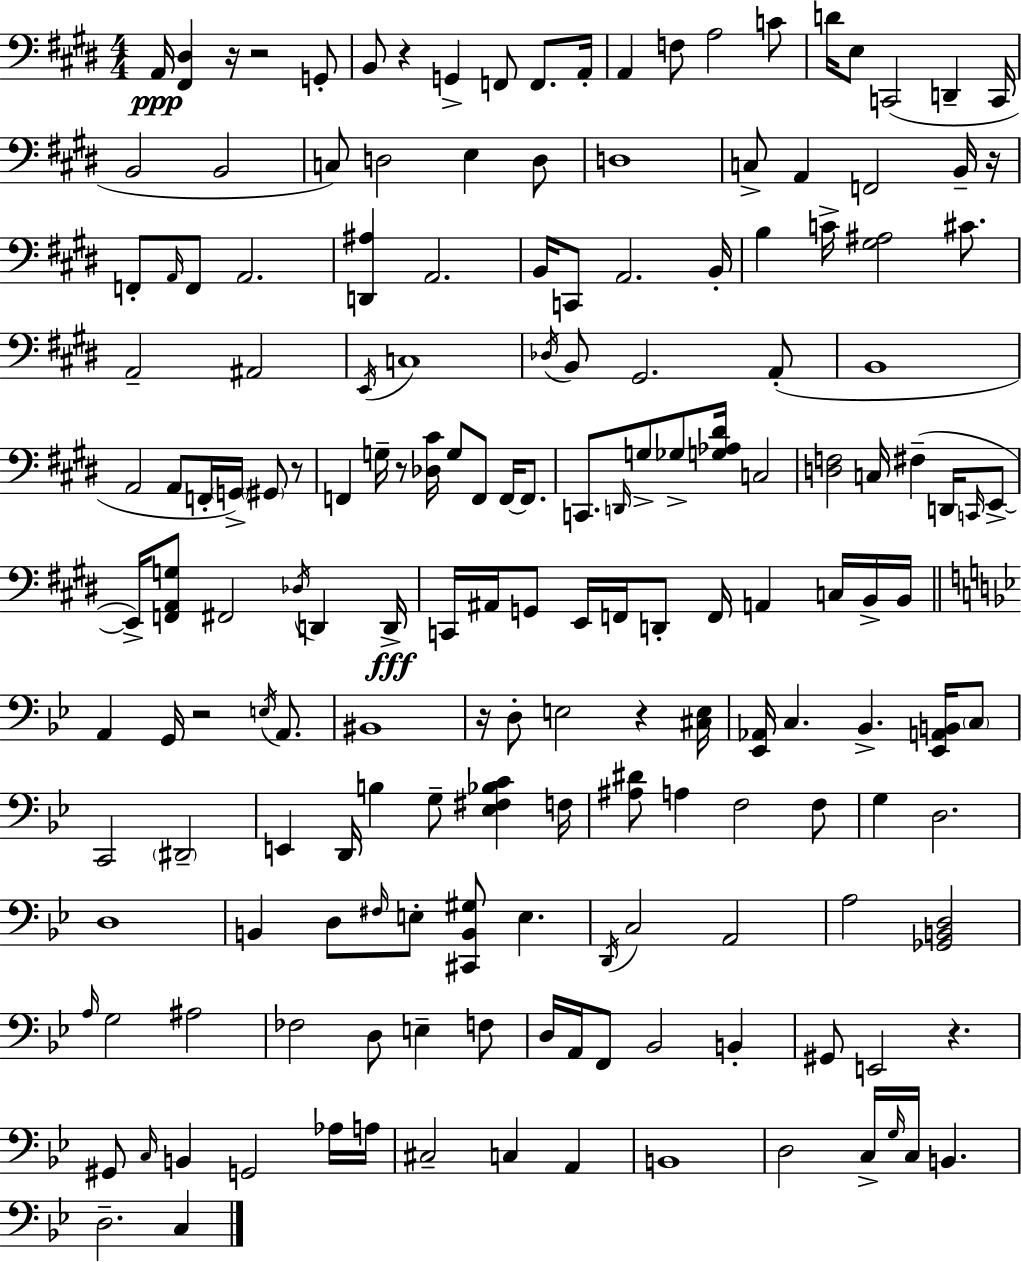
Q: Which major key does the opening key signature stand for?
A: E major